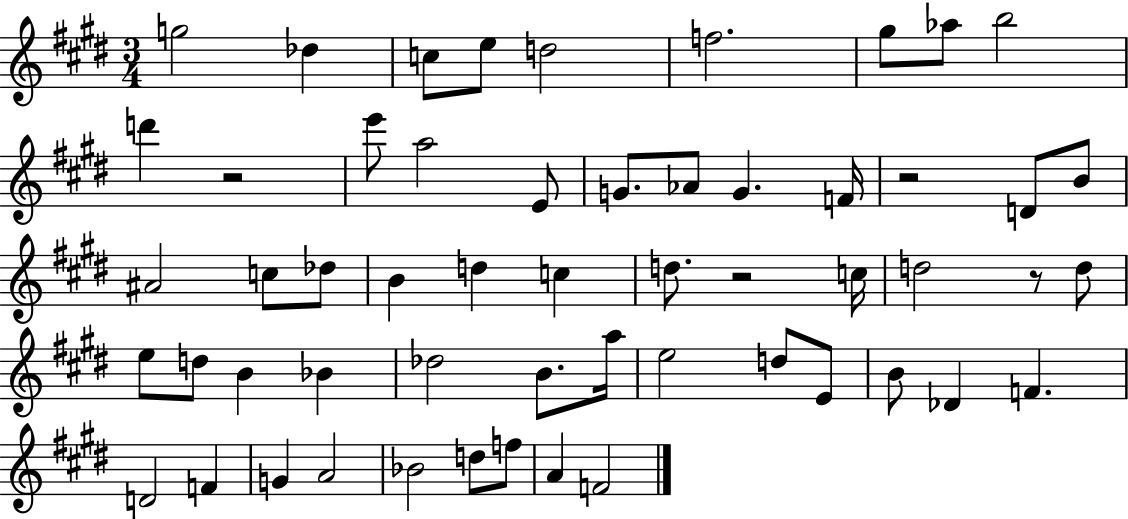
{
  \clef treble
  \numericTimeSignature
  \time 3/4
  \key e \major
  g''2 des''4 | c''8 e''8 d''2 | f''2. | gis''8 aes''8 b''2 | \break d'''4 r2 | e'''8 a''2 e'8 | g'8. aes'8 g'4. f'16 | r2 d'8 b'8 | \break ais'2 c''8 des''8 | b'4 d''4 c''4 | d''8. r2 c''16 | d''2 r8 d''8 | \break e''8 d''8 b'4 bes'4 | des''2 b'8. a''16 | e''2 d''8 e'8 | b'8 des'4 f'4. | \break d'2 f'4 | g'4 a'2 | bes'2 d''8 f''8 | a'4 f'2 | \break \bar "|."
}